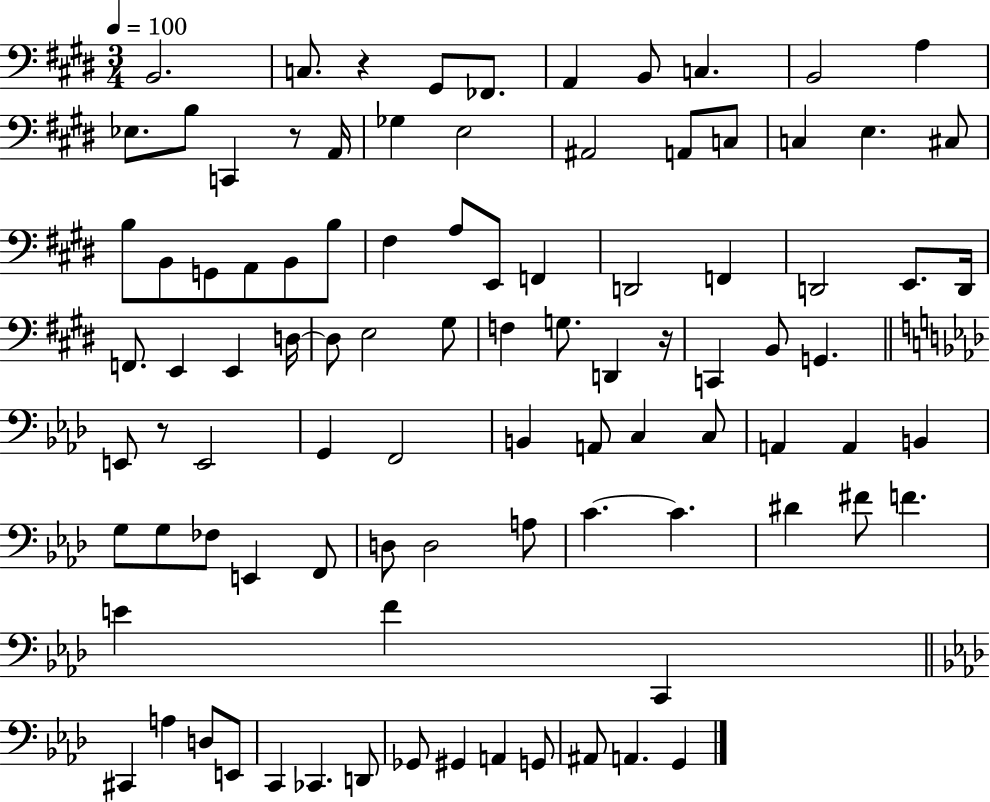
{
  \clef bass
  \numericTimeSignature
  \time 3/4
  \key e \major
  \tempo 4 = 100
  b,2. | c8. r4 gis,8 fes,8. | a,4 b,8 c4. | b,2 a4 | \break ees8. b8 c,4 r8 a,16 | ges4 e2 | ais,2 a,8 c8 | c4 e4. cis8 | \break b8 b,8 g,8 a,8 b,8 b8 | fis4 a8 e,8 f,4 | d,2 f,4 | d,2 e,8. d,16 | \break f,8. e,4 e,4 d16~ | d8 e2 gis8 | f4 g8. d,4 r16 | c,4 b,8 g,4. | \break \bar "||" \break \key aes \major e,8 r8 e,2 | g,4 f,2 | b,4 a,8 c4 c8 | a,4 a,4 b,4 | \break g8 g8 fes8 e,4 f,8 | d8 d2 a8 | c'4.~ c'4. | dis'4 fis'8 f'4. | \break e'4 f'4 c,4 | \bar "||" \break \key aes \major cis,4 a4 d8 e,8 | c,4 ces,4. d,8 | ges,8 gis,4 a,4 g,8 | ais,8 a,4. g,4 | \break \bar "|."
}